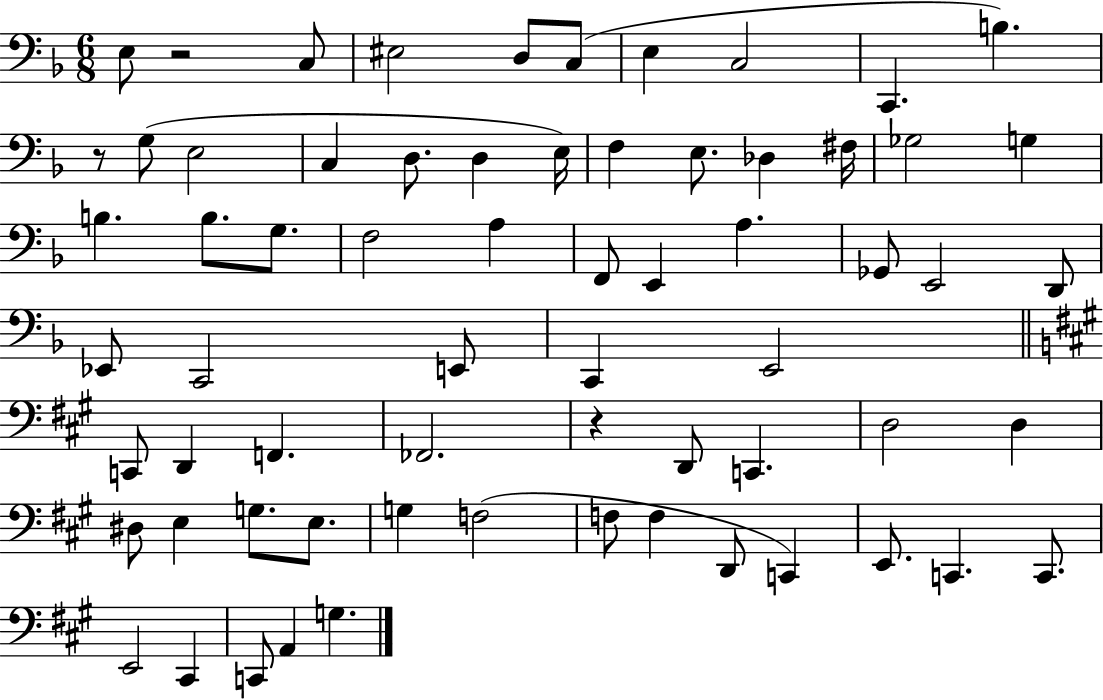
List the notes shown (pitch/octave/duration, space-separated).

E3/e R/h C3/e E#3/h D3/e C3/e E3/q C3/h C2/q. B3/q. R/e G3/e E3/h C3/q D3/e. D3/q E3/s F3/q E3/e. Db3/q F#3/s Gb3/h G3/q B3/q. B3/e. G3/e. F3/h A3/q F2/e E2/q A3/q. Gb2/e E2/h D2/e Eb2/e C2/h E2/e C2/q E2/h C2/e D2/q F2/q. Fb2/h. R/q D2/e C2/q. D3/h D3/q D#3/e E3/q G3/e. E3/e. G3/q F3/h F3/e F3/q D2/e C2/q E2/e. C2/q. C2/e. E2/h C#2/q C2/e A2/q G3/q.